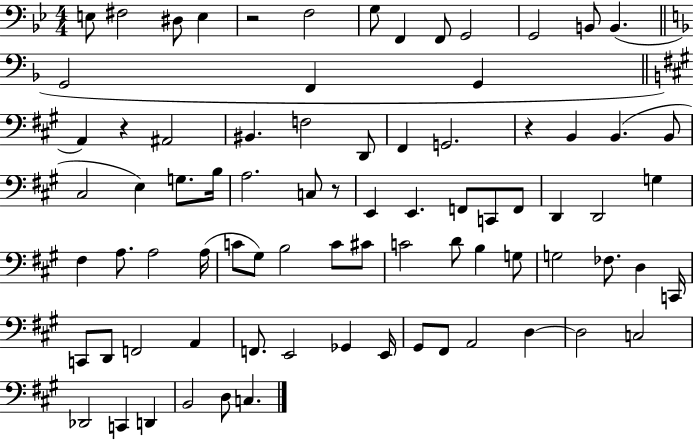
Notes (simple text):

E3/e F#3/h D#3/e E3/q R/h F3/h G3/e F2/q F2/e G2/h G2/h B2/e B2/q. G2/h F2/q G2/q A2/q R/q A#2/h B#2/q. F3/h D2/e F#2/q G2/h. R/q B2/q B2/q. B2/e C#3/h E3/q G3/e. B3/s A3/h. C3/e R/e E2/q E2/q. F2/e C2/e F2/e D2/q D2/h G3/q F#3/q A3/e. A3/h A3/s C4/e G#3/e B3/h C4/e C#4/e C4/h D4/e B3/q G3/e G3/h Fb3/e. D3/q C2/s C2/e D2/e F2/h A2/q F2/e. E2/h Gb2/q E2/s G#2/e F#2/e A2/h D3/q D3/h C3/h Db2/h C2/q D2/q B2/h D3/e C3/q.